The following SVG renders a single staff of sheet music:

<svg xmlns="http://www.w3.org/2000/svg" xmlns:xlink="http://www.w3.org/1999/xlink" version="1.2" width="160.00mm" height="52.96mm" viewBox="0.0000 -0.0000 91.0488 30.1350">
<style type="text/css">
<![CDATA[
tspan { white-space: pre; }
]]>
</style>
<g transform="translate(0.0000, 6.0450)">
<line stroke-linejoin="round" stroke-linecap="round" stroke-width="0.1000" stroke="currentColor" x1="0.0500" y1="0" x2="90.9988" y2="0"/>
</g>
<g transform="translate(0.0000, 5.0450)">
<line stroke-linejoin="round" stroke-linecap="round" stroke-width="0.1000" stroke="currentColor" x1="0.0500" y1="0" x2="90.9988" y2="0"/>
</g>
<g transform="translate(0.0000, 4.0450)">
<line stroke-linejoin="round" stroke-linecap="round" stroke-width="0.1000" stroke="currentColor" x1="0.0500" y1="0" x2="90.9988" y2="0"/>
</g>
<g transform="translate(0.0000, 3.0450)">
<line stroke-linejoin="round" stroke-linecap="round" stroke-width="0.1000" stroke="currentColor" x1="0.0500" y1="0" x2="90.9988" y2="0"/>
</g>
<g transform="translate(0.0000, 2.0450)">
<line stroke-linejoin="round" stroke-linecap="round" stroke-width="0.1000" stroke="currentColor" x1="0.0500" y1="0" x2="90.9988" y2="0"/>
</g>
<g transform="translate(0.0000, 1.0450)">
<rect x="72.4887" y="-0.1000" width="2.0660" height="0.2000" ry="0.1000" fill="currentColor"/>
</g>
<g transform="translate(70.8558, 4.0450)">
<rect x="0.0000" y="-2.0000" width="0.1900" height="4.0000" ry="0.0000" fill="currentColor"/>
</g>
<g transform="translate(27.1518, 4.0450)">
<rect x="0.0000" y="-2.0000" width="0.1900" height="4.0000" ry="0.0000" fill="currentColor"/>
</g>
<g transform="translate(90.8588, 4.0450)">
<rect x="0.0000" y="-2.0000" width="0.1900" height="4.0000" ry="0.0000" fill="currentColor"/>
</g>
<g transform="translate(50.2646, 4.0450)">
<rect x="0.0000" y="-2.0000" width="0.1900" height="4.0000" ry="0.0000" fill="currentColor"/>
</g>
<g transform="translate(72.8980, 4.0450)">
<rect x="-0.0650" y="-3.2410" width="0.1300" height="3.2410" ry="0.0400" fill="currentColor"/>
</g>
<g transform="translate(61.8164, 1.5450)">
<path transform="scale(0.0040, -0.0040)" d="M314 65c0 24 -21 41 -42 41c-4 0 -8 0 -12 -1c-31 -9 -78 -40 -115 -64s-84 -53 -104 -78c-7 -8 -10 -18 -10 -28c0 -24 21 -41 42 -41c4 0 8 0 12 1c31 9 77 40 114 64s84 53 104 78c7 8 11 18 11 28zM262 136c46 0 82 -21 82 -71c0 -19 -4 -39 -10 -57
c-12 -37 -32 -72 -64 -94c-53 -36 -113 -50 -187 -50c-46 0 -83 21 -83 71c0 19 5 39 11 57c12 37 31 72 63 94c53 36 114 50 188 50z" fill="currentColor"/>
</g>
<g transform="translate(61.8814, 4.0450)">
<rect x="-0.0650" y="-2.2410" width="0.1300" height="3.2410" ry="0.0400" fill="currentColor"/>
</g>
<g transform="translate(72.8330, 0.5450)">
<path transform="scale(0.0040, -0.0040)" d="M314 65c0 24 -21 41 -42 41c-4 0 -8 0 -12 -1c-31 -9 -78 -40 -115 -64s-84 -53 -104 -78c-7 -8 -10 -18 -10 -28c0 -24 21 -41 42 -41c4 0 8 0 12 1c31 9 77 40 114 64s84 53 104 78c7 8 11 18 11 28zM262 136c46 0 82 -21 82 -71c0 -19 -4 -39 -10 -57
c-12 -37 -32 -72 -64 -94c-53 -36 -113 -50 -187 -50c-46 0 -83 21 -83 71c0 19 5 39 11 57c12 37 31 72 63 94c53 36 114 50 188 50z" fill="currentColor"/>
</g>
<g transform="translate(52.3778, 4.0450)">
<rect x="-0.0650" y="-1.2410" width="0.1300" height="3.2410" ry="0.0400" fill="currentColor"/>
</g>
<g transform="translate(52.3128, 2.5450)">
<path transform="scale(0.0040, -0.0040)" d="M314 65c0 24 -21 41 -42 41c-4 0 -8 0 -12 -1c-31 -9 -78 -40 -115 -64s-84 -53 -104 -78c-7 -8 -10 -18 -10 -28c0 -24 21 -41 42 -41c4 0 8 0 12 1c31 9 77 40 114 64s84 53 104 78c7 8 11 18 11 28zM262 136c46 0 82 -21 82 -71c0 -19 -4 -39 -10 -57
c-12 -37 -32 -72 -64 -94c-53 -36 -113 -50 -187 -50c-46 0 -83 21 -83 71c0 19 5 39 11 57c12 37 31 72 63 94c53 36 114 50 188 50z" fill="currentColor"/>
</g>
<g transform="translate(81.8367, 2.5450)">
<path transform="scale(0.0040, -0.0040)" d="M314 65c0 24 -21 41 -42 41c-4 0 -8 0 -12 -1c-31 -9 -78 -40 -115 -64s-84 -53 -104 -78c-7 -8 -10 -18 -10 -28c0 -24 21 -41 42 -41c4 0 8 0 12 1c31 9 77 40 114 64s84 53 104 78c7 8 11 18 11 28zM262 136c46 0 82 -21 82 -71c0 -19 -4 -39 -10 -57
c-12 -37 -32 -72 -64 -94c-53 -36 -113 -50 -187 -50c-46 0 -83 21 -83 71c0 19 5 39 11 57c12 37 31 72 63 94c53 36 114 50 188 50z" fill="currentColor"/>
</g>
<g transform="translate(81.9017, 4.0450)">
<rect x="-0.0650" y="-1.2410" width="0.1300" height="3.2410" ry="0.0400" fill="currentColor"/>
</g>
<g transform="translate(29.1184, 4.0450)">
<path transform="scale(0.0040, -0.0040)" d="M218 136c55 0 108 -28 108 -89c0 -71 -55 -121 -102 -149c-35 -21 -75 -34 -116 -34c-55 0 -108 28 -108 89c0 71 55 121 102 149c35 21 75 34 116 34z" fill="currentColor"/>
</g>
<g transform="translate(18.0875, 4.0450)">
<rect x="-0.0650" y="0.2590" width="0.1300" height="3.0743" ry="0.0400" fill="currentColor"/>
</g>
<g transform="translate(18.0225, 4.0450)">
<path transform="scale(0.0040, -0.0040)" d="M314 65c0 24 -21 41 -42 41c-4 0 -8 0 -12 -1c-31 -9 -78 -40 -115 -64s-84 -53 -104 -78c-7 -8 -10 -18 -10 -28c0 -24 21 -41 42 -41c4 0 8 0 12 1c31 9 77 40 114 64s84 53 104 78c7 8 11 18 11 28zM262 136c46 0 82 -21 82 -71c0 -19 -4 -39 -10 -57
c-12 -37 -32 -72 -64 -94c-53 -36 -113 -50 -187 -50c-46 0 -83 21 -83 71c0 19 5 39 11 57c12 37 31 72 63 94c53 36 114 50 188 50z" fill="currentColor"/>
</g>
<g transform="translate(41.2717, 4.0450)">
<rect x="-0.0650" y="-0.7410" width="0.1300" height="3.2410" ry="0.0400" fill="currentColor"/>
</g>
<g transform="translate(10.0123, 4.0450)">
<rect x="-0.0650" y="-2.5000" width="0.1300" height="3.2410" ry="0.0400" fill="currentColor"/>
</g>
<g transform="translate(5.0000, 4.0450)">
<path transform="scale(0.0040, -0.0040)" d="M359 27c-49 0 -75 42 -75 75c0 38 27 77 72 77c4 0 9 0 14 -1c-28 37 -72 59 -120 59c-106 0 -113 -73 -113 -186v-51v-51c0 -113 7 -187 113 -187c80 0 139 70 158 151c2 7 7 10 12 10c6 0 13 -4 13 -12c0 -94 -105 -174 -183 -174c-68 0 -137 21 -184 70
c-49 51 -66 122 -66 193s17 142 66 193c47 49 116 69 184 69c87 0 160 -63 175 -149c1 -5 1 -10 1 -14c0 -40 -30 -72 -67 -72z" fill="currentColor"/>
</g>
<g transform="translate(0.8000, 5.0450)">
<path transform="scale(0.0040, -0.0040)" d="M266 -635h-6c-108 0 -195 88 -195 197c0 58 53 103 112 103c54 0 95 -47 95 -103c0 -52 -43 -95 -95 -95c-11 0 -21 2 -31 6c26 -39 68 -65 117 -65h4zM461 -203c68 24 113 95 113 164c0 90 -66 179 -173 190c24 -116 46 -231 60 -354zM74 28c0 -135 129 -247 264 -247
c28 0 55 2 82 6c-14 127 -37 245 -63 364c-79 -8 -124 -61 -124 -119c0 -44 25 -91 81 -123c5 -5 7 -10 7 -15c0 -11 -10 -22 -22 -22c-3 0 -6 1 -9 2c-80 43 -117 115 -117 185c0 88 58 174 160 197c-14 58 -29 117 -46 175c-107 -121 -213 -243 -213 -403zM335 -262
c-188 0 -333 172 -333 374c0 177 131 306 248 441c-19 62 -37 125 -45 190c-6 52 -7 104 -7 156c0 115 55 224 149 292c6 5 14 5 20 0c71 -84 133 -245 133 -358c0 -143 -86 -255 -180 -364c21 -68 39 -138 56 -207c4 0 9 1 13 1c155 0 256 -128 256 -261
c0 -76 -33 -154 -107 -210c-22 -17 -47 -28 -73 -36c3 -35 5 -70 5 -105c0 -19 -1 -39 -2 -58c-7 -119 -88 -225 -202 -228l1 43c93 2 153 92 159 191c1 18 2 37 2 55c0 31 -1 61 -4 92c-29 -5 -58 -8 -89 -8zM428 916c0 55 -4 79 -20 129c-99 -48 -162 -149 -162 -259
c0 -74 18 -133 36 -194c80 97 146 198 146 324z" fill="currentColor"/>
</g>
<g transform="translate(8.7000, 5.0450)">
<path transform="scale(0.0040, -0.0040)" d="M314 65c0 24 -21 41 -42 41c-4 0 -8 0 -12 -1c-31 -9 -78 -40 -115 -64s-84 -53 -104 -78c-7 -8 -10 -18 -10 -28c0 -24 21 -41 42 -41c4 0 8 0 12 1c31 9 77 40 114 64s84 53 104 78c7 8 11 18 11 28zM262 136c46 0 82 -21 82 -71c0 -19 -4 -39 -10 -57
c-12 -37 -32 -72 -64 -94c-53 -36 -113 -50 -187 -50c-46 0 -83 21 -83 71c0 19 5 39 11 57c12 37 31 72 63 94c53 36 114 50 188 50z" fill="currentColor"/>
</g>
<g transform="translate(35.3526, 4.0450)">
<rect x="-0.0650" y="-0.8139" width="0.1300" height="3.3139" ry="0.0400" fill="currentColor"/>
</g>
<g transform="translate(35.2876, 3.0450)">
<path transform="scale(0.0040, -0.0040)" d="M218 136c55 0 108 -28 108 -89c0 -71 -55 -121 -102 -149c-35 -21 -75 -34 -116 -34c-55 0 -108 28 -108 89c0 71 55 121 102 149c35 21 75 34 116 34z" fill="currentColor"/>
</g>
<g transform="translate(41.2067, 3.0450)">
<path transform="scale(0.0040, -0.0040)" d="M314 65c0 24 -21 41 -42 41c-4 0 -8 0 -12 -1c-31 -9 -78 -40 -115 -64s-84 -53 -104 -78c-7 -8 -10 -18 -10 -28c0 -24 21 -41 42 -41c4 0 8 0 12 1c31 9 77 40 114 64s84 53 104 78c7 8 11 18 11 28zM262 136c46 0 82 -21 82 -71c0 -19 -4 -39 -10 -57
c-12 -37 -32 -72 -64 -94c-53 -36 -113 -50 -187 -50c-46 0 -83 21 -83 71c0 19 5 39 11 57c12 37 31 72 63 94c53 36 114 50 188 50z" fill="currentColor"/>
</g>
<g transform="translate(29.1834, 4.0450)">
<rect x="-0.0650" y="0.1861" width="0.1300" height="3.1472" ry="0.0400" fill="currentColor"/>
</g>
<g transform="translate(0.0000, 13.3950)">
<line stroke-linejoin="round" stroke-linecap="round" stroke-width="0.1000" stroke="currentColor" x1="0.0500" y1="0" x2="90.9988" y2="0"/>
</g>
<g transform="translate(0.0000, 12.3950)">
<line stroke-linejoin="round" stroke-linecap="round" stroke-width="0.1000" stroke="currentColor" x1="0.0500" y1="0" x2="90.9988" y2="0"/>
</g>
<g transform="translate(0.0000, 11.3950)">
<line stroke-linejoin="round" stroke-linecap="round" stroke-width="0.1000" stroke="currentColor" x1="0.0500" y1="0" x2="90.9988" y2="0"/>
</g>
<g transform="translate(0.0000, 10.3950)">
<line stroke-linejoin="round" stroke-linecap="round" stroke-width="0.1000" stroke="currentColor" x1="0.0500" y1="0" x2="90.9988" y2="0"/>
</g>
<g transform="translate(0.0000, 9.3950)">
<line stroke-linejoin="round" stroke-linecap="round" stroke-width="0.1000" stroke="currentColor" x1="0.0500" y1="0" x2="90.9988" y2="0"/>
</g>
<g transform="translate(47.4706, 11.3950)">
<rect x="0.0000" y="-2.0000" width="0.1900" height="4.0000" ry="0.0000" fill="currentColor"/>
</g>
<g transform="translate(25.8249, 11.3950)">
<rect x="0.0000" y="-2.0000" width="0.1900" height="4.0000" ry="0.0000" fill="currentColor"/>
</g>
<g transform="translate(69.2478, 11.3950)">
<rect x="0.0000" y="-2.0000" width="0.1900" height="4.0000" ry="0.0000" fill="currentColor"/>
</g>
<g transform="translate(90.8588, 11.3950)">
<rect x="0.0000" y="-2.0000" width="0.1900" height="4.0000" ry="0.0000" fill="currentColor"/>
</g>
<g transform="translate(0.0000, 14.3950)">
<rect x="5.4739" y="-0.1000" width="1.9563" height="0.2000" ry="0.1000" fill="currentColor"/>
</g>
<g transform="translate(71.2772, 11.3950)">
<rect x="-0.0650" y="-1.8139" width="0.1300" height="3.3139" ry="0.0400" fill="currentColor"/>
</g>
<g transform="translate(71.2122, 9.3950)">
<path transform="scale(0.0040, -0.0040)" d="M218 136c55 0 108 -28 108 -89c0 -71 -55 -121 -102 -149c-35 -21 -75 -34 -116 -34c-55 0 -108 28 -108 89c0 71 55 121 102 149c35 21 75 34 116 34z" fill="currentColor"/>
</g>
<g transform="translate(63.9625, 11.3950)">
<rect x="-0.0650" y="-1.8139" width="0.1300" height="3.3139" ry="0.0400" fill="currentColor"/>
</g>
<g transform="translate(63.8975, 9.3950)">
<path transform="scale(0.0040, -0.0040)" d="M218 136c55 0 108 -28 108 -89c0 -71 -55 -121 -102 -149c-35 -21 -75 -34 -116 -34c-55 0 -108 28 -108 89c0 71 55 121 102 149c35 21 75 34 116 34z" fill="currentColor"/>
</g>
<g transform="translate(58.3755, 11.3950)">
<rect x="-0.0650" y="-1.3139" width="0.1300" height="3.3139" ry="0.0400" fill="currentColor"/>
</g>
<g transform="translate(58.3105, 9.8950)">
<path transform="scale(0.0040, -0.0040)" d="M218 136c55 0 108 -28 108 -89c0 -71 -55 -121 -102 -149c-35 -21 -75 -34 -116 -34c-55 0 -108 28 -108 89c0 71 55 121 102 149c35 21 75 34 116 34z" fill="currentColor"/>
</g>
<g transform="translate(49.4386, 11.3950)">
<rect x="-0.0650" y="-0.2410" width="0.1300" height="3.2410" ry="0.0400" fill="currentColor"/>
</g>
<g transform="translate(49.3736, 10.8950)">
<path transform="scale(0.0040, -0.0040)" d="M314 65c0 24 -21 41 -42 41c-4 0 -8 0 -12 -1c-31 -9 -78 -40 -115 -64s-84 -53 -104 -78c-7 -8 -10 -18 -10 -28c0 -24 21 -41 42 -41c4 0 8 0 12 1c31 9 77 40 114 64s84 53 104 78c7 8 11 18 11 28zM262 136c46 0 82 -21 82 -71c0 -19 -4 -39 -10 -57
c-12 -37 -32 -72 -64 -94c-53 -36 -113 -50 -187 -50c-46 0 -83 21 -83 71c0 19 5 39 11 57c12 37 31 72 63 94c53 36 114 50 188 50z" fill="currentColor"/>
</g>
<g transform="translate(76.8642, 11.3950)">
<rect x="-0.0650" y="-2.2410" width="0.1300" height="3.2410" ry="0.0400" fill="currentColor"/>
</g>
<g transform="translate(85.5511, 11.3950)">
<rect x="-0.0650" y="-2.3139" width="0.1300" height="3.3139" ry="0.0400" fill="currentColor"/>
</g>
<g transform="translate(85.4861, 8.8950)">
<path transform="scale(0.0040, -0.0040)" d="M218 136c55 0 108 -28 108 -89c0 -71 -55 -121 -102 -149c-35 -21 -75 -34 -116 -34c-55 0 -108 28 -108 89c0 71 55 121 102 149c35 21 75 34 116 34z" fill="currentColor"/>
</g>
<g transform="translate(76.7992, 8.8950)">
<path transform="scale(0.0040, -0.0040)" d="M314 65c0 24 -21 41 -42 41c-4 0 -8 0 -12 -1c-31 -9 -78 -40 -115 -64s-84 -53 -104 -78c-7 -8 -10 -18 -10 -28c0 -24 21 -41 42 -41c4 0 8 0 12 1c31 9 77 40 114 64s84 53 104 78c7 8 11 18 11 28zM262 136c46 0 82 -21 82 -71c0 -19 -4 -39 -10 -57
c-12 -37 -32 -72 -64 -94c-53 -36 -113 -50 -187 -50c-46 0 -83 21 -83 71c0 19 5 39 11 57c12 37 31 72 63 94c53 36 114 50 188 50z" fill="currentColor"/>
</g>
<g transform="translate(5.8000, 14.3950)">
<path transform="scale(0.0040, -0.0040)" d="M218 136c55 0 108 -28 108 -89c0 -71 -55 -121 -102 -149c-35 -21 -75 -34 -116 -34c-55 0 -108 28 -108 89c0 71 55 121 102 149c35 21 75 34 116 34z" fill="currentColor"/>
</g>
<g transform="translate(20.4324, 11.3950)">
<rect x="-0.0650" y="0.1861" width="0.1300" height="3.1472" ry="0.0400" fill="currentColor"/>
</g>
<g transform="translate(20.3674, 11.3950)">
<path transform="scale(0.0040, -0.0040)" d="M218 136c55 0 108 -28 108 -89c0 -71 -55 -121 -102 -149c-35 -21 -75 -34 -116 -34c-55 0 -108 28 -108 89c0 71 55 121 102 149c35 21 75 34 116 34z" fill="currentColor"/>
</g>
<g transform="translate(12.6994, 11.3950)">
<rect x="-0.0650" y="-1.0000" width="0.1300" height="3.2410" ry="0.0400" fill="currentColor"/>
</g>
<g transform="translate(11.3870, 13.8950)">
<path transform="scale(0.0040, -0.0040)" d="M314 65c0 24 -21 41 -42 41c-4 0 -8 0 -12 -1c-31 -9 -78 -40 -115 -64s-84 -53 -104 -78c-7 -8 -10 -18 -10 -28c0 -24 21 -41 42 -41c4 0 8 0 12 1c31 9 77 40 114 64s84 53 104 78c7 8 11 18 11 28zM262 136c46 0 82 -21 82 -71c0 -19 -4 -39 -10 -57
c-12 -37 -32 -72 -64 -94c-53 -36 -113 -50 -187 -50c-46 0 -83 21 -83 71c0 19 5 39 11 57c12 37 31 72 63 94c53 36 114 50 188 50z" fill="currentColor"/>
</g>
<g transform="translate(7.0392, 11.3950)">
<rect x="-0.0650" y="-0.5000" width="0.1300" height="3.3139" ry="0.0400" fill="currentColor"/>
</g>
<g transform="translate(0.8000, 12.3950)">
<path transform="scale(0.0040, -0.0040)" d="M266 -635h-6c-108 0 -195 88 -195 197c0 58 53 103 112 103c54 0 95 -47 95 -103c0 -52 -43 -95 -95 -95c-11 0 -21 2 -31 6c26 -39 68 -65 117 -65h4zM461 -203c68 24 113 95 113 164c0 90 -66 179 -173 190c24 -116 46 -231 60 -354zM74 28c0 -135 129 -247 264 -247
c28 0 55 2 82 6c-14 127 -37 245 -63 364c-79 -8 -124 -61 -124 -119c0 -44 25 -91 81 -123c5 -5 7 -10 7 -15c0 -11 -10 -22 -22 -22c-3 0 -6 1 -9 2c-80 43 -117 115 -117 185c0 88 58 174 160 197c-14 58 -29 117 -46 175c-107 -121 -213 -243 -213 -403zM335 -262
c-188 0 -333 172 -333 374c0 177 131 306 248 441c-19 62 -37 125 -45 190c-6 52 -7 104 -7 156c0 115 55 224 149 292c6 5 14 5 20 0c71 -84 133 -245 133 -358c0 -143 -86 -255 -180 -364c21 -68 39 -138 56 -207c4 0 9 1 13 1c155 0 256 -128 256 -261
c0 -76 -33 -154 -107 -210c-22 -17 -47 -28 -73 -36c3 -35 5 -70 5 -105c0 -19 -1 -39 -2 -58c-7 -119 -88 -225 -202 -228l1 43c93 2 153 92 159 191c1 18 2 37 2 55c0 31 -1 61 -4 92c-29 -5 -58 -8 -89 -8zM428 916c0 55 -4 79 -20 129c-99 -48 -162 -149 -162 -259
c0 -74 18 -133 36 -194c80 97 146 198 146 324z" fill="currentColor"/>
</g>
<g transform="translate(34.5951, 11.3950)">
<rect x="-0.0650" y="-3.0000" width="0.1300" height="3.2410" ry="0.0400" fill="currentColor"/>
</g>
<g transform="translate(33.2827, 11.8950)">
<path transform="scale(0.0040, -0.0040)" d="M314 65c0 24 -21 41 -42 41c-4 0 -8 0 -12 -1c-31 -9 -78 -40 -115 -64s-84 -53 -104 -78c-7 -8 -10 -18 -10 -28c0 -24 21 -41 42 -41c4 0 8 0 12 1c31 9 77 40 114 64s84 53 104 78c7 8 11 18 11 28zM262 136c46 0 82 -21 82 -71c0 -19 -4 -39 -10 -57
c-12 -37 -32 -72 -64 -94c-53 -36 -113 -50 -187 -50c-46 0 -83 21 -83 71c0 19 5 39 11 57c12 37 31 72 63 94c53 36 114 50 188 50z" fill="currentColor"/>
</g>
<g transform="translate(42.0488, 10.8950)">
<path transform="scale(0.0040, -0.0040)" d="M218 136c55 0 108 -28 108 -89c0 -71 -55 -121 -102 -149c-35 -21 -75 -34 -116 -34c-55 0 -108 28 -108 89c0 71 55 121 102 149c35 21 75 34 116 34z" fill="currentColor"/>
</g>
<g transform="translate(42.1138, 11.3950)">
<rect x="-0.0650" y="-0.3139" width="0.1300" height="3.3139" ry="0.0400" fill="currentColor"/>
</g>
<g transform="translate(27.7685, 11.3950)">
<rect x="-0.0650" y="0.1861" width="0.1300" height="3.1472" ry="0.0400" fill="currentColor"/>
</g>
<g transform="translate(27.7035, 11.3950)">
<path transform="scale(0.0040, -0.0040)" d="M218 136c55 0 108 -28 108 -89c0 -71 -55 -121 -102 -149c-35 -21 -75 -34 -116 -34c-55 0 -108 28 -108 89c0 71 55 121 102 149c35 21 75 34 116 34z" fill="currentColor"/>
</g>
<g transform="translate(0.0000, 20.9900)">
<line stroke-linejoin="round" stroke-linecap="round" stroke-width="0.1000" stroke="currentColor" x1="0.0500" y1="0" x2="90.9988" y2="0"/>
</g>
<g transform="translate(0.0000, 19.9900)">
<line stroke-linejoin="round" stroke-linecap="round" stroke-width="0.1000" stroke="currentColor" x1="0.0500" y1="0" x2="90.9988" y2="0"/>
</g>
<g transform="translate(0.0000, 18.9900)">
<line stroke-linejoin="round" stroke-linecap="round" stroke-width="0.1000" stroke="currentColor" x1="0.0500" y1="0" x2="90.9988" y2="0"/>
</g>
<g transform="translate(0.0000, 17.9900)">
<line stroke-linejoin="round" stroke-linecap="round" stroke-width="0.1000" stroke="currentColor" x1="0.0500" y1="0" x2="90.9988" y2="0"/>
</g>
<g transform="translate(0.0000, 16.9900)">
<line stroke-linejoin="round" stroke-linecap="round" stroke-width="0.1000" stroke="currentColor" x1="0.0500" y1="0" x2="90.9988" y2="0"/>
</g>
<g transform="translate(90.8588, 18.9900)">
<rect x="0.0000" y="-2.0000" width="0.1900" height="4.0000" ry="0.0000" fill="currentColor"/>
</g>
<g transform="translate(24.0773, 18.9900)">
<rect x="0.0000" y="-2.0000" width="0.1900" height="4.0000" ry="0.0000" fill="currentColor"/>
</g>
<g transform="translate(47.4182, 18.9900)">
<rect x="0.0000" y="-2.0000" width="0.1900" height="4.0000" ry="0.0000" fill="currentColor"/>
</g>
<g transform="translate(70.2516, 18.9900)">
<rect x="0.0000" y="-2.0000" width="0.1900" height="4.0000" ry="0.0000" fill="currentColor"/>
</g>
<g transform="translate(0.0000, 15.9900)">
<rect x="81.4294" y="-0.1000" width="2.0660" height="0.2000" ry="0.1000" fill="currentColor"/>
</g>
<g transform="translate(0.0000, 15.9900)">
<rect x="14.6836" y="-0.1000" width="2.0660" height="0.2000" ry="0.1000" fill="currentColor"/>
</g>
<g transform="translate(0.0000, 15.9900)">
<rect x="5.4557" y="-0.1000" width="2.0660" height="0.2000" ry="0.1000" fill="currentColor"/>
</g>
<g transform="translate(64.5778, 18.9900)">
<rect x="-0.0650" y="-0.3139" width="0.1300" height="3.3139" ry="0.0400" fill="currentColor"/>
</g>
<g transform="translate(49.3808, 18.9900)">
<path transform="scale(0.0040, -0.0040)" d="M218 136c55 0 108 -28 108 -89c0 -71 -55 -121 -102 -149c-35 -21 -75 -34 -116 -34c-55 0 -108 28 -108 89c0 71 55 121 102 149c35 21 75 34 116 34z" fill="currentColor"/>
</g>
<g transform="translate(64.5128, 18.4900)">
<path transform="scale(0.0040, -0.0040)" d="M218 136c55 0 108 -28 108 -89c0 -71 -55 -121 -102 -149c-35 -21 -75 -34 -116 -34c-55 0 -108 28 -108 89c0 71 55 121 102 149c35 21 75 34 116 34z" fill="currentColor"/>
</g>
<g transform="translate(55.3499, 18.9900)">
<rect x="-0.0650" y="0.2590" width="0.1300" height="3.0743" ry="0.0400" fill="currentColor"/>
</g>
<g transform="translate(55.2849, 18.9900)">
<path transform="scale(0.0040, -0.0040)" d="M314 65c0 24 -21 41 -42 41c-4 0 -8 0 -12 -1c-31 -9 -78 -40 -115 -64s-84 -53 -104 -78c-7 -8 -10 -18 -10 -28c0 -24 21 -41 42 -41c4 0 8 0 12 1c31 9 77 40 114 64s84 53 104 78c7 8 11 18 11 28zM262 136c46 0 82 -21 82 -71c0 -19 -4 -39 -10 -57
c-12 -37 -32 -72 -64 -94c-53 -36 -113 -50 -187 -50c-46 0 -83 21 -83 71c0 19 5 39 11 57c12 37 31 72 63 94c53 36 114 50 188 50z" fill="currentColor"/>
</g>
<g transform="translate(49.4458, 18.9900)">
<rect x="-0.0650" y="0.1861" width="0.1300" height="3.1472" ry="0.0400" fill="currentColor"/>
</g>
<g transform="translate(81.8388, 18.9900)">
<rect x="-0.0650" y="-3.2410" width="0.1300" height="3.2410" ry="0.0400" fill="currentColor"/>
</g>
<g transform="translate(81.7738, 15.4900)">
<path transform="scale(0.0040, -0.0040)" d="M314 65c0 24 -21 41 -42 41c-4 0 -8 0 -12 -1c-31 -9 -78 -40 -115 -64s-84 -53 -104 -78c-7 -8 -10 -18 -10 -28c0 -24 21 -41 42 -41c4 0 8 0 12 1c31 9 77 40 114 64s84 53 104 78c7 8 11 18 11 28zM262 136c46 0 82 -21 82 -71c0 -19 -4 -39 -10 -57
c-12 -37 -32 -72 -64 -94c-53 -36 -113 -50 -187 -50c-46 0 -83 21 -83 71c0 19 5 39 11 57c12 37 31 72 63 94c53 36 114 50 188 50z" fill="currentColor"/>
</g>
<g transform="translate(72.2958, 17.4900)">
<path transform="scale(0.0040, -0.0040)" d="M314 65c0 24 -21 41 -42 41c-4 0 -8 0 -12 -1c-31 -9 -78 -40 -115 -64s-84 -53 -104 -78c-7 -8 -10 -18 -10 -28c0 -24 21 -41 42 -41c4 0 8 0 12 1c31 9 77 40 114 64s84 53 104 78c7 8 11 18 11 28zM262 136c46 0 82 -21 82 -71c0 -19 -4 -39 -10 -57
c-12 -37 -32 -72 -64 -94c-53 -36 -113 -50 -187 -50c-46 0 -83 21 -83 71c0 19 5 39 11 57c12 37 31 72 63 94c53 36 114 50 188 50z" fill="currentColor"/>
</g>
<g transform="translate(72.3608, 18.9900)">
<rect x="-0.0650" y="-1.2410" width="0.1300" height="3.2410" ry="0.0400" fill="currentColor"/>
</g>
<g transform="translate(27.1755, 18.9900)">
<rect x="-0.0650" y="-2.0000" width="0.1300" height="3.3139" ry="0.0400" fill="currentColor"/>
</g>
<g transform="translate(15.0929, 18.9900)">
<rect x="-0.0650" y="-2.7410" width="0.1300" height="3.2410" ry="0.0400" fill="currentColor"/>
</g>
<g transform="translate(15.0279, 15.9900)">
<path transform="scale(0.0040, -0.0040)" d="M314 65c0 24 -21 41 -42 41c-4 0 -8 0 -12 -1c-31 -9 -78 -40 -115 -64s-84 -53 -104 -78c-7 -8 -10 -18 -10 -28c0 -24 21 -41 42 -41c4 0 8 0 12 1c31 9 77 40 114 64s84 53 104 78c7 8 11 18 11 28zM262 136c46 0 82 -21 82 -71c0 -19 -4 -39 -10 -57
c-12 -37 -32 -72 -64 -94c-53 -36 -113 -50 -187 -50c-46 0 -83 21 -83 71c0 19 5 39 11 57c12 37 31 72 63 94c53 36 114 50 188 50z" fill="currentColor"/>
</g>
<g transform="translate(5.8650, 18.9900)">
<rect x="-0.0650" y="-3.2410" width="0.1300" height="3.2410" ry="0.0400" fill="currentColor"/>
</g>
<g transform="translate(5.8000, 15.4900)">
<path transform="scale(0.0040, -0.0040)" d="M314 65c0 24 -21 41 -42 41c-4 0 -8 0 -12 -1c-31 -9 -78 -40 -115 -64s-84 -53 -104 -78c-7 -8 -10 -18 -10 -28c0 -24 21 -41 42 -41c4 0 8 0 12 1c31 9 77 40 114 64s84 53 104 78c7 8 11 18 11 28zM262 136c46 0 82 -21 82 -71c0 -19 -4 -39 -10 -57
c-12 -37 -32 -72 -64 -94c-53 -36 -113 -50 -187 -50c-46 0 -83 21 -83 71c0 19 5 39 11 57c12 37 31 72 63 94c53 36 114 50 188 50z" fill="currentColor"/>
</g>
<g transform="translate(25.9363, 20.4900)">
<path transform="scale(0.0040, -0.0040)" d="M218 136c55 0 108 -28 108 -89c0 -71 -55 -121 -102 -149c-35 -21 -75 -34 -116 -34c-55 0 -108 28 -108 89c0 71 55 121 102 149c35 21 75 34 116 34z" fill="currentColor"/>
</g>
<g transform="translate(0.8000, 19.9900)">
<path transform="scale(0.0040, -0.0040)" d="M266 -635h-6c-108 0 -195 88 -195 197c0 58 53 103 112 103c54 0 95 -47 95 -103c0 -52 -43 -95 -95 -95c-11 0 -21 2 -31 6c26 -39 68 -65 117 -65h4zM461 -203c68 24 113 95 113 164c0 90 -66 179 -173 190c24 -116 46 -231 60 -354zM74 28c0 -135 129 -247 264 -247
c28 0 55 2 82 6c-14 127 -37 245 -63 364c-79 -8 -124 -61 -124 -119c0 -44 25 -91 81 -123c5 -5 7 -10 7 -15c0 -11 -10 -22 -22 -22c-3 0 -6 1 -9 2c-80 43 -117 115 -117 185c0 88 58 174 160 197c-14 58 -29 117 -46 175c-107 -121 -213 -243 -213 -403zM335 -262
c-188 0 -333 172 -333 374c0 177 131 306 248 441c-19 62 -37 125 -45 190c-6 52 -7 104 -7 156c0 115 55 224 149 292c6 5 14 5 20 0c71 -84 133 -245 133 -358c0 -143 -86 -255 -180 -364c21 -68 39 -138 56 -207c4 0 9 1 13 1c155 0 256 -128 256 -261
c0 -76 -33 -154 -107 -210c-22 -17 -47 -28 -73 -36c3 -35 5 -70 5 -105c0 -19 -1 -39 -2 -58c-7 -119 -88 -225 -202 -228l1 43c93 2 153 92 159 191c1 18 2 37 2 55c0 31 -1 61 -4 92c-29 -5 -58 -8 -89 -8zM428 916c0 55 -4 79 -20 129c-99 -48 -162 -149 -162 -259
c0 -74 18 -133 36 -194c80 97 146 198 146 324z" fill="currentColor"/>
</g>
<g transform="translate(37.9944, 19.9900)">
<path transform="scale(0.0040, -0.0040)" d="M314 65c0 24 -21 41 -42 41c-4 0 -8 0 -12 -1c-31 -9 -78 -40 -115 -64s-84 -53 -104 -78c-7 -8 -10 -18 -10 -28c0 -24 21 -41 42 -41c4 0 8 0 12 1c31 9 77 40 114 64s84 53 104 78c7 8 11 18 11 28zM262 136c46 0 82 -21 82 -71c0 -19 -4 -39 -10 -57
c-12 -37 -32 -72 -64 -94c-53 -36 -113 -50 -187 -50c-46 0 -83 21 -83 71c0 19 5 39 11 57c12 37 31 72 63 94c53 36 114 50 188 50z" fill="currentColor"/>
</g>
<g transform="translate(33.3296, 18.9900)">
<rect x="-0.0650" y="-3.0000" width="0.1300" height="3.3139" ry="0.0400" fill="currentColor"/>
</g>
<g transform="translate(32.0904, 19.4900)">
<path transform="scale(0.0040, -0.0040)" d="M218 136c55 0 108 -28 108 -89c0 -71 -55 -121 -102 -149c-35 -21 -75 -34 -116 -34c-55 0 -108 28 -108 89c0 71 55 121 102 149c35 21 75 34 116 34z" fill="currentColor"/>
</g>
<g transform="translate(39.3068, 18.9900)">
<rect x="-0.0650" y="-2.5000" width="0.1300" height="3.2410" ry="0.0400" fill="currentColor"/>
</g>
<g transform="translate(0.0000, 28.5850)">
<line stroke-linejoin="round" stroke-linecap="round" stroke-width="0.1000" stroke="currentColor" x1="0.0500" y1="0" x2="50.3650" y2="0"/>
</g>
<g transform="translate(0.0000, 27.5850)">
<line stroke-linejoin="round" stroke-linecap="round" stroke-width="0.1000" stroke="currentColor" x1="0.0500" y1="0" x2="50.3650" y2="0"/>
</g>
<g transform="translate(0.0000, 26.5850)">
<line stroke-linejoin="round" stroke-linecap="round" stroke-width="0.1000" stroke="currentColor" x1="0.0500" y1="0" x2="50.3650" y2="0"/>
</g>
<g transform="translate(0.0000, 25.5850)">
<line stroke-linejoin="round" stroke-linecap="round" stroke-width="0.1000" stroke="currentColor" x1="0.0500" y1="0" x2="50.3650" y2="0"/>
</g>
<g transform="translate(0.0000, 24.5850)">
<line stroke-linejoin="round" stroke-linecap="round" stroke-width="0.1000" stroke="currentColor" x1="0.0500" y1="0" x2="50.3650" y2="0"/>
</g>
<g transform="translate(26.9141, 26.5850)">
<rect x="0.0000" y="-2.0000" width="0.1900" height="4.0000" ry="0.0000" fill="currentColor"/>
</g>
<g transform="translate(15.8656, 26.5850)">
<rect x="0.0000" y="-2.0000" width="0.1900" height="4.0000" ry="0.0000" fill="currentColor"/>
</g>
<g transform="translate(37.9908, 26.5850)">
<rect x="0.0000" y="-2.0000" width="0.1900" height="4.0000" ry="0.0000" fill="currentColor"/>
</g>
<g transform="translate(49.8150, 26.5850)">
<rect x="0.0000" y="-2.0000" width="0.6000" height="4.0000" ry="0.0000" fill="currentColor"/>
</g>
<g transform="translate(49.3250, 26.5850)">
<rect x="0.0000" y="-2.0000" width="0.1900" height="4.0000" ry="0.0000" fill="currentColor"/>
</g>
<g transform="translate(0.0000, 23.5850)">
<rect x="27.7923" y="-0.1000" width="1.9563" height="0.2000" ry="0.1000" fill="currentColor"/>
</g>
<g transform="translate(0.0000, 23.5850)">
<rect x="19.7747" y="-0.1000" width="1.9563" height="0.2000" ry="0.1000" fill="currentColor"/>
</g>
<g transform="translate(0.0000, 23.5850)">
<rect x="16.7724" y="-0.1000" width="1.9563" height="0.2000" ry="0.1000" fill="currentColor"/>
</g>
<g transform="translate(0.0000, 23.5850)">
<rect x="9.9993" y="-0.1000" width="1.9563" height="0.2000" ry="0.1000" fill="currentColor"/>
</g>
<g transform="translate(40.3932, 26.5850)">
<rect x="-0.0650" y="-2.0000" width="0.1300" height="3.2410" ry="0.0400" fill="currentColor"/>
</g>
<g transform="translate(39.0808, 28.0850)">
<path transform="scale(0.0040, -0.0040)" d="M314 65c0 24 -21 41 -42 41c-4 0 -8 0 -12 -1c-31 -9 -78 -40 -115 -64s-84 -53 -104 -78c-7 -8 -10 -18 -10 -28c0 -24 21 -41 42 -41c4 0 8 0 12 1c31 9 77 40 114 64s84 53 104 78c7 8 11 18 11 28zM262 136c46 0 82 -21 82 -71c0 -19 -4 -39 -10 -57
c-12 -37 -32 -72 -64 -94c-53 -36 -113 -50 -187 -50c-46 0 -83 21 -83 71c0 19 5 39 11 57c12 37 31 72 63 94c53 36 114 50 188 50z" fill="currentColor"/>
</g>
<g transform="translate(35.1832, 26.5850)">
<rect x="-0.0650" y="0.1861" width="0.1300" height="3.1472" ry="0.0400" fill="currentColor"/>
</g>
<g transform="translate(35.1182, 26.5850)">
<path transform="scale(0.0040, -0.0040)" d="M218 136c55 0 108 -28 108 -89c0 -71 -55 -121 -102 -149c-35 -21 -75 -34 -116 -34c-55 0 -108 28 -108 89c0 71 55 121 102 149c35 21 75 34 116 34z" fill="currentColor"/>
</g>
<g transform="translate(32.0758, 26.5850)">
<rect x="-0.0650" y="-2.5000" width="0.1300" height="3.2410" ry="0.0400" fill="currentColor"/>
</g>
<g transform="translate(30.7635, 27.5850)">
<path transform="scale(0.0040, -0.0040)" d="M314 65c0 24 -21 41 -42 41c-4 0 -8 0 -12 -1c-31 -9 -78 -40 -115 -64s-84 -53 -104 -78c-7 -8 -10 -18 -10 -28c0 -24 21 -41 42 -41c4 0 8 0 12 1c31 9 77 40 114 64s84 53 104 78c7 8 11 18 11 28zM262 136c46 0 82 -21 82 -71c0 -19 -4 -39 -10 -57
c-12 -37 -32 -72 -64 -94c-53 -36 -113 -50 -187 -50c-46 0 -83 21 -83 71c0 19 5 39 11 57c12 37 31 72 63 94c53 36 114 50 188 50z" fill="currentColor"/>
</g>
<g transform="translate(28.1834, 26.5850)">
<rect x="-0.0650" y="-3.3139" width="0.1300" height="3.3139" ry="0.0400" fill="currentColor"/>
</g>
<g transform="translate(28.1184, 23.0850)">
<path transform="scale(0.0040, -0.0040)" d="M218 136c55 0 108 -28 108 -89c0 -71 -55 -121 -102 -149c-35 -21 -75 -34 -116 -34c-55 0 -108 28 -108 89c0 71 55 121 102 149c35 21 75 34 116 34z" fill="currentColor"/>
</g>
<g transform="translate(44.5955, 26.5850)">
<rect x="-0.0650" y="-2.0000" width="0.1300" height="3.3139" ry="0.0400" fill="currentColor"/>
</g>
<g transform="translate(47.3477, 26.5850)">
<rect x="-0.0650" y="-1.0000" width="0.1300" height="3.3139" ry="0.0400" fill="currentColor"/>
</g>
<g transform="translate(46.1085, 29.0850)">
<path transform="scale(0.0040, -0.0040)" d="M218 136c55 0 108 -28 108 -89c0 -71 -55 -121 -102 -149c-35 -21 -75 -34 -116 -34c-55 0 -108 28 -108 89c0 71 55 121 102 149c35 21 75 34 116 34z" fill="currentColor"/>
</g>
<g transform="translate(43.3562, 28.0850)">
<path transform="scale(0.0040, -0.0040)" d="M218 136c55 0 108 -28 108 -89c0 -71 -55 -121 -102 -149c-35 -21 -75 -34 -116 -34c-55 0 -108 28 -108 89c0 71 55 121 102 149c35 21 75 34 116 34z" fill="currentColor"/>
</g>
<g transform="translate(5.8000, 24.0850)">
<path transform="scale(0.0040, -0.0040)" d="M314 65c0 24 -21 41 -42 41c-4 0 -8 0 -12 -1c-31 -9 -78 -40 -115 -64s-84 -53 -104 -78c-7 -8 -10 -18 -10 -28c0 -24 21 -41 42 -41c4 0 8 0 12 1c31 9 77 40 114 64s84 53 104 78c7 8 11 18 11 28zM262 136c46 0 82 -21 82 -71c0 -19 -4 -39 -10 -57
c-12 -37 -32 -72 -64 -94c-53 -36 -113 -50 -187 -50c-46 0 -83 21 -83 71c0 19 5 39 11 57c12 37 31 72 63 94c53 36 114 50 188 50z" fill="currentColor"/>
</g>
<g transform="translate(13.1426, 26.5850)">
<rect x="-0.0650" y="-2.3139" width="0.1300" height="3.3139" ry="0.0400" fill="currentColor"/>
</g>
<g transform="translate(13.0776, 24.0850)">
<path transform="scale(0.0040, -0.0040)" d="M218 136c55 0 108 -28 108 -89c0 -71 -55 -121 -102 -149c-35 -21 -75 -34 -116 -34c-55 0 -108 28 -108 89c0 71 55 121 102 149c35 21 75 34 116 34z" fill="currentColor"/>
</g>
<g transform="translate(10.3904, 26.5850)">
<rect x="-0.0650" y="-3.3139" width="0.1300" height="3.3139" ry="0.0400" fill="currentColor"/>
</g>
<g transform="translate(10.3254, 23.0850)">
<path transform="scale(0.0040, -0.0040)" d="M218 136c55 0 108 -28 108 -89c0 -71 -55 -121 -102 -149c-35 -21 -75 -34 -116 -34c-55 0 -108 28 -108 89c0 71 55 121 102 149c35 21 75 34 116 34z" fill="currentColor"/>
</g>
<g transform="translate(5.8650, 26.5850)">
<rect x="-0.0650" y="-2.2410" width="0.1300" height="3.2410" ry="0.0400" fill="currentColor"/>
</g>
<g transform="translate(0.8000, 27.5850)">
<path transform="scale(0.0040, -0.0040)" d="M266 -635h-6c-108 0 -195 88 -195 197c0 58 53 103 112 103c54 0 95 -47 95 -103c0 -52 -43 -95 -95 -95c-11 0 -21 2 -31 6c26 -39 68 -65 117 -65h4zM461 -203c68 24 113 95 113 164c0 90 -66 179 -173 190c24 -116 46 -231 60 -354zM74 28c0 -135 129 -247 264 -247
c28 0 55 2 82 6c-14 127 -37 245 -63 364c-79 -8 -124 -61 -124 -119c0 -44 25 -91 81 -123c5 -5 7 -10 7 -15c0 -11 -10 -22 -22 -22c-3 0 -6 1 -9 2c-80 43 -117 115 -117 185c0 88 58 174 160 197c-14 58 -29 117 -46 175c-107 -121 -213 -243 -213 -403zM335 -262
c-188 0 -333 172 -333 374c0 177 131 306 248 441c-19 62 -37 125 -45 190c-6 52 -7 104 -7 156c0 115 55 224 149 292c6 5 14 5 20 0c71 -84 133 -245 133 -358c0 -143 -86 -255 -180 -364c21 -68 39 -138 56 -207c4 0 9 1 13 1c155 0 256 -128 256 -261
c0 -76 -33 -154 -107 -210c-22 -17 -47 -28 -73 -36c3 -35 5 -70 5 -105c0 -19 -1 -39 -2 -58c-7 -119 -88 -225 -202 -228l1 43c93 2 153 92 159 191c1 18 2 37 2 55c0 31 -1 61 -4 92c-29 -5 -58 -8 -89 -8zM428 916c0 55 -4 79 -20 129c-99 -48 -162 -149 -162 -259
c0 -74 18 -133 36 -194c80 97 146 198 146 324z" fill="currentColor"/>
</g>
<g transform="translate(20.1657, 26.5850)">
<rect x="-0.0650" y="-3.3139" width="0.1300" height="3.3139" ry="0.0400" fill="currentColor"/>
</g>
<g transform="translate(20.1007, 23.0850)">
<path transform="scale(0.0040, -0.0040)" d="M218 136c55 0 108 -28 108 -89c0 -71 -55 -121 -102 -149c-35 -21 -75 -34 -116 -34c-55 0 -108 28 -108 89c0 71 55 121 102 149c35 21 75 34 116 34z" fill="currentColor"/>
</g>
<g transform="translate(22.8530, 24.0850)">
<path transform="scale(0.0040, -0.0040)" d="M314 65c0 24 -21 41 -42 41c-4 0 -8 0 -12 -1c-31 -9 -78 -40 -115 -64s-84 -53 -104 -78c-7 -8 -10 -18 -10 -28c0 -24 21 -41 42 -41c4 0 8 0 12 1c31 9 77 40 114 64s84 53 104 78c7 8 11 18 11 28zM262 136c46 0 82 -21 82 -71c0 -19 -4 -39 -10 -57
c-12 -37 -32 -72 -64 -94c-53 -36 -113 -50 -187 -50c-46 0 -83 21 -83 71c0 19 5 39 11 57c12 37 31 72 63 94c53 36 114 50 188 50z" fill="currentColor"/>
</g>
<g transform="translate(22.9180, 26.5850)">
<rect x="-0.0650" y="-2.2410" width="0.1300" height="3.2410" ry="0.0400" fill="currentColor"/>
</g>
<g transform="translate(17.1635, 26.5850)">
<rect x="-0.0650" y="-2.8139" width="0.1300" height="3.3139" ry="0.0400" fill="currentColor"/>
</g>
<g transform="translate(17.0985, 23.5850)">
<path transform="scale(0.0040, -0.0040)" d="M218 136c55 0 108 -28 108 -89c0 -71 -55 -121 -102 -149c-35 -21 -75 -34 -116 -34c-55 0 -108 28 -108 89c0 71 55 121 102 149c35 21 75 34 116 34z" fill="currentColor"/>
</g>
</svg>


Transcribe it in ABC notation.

X:1
T:
M:C
L:1/8
K:C
G4 B4 | B2 d2 d4 | e4 g4 | b4 e4 |
C2 D4 B2 | B2 A4 c2 | c4 e2 f2 | f2 g4 g2 |
b4 a4 | F2 A2 G4 | B2 B4 c2 | e4 b4 |
g4 b2 g2 | a2 b2 g4 | b2 G4 B2 | F4 F2 D2 |]